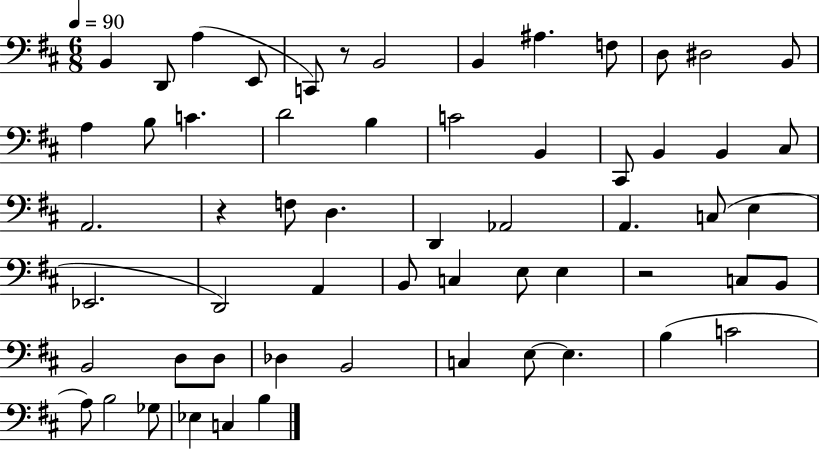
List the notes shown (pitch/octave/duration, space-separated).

B2/q D2/e A3/q E2/e C2/e R/e B2/h B2/q A#3/q. F3/e D3/e D#3/h B2/e A3/q B3/e C4/q. D4/h B3/q C4/h B2/q C#2/e B2/q B2/q C#3/e A2/h. R/q F3/e D3/q. D2/q Ab2/h A2/q. C3/e E3/q Eb2/h. D2/h A2/q B2/e C3/q E3/e E3/q R/h C3/e B2/e B2/h D3/e D3/e Db3/q B2/h C3/q E3/e E3/q. B3/q C4/h A3/e B3/h Gb3/e Eb3/q C3/q B3/q